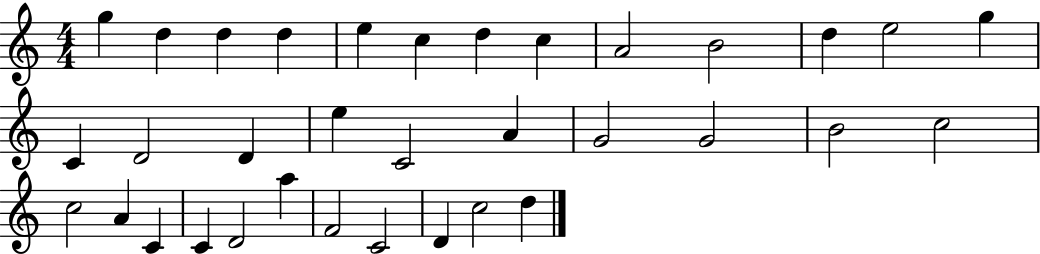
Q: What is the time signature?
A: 4/4